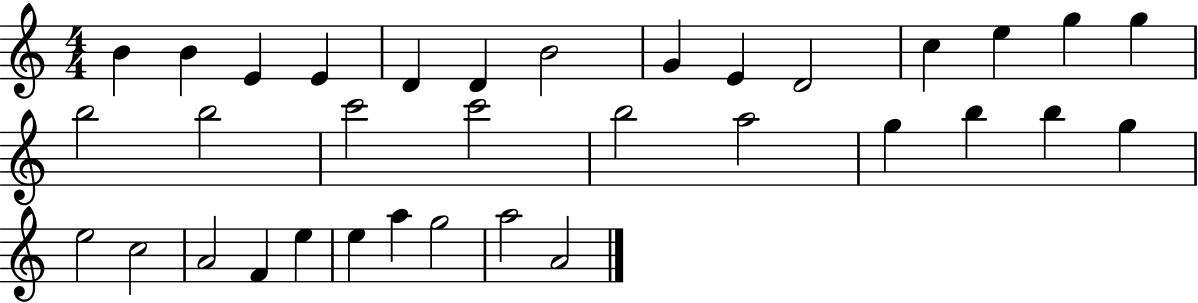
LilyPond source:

{
  \clef treble
  \numericTimeSignature
  \time 4/4
  \key c \major
  b'4 b'4 e'4 e'4 | d'4 d'4 b'2 | g'4 e'4 d'2 | c''4 e''4 g''4 g''4 | \break b''2 b''2 | c'''2 c'''2 | b''2 a''2 | g''4 b''4 b''4 g''4 | \break e''2 c''2 | a'2 f'4 e''4 | e''4 a''4 g''2 | a''2 a'2 | \break \bar "|."
}